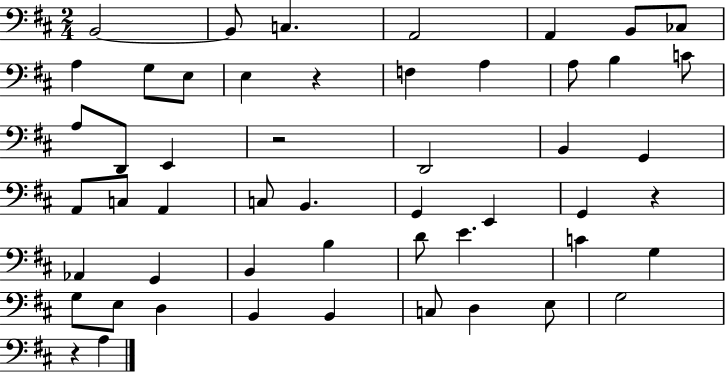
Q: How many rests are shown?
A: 4